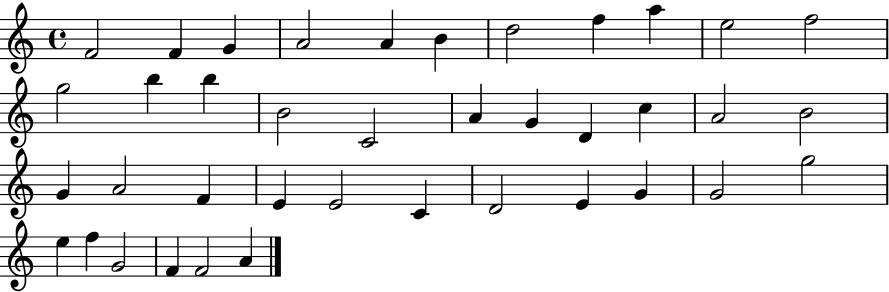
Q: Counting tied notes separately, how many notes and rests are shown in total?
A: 39